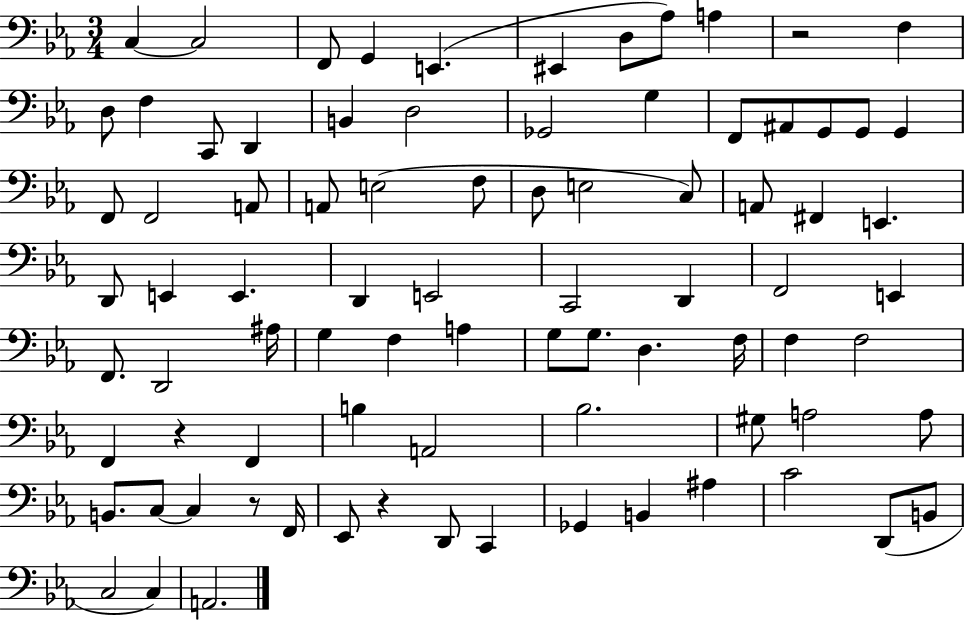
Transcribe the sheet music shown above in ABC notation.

X:1
T:
M:3/4
L:1/8
K:Eb clef=bass
C,2- C,4 | F,, G,,2 (=E,,3 | ^E,,2 D, A,) =A,2 | z4 F,2 |
D, F,2 C,, D,,2 | =B,,2 D,4 | _G,,4 =G,2 | F,, ^A,, G,, G,, G,,2 |
F,, F,,4 =A,, | =A,, (=E,4 F, | D, =E,4 C,) | =A,, ^F,,2 =E,,3 |
D,, =E,,2 =E,,3 | D,,2 =E,,4 | C,,4 D,,2 | F,,4 =E,,2 |
F,,3/2 D,,4 ^A,/2 | G,2 F,2 =A,2 | G, G,3/2 D,3 F,/2 | F,2 F,4 |
F,,2 z2 F,,2 | =B,2 =A,,4 | B,6 | ^G, =A,4 =A, |
=B,,3/2 C,- C,2 z F,,/2 | E,, z2 D,, C,,2 | _G,,2 =B,,2 ^A,2 | C4 (D,, =B,, |
C,4 C,2) | =A,,6 |]